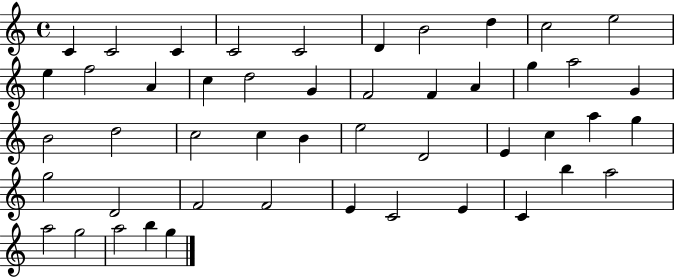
{
  \clef treble
  \time 4/4
  \defaultTimeSignature
  \key c \major
  c'4 c'2 c'4 | c'2 c'2 | d'4 b'2 d''4 | c''2 e''2 | \break e''4 f''2 a'4 | c''4 d''2 g'4 | f'2 f'4 a'4 | g''4 a''2 g'4 | \break b'2 d''2 | c''2 c''4 b'4 | e''2 d'2 | e'4 c''4 a''4 g''4 | \break g''2 d'2 | f'2 f'2 | e'4 c'2 e'4 | c'4 b''4 a''2 | \break a''2 g''2 | a''2 b''4 g''4 | \bar "|."
}